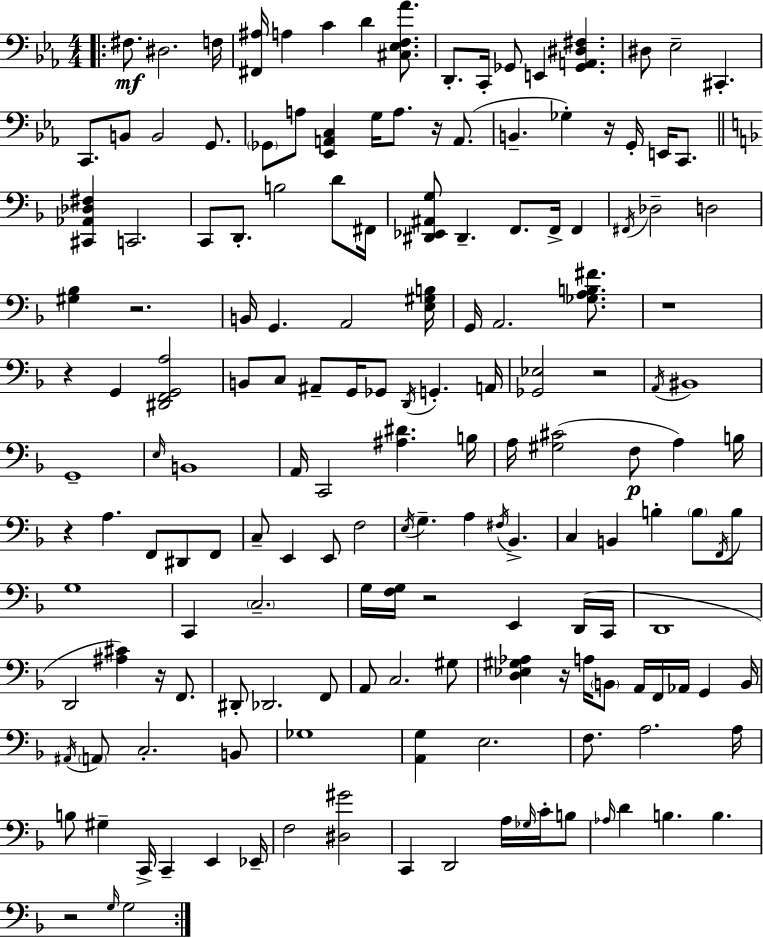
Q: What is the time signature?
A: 4/4